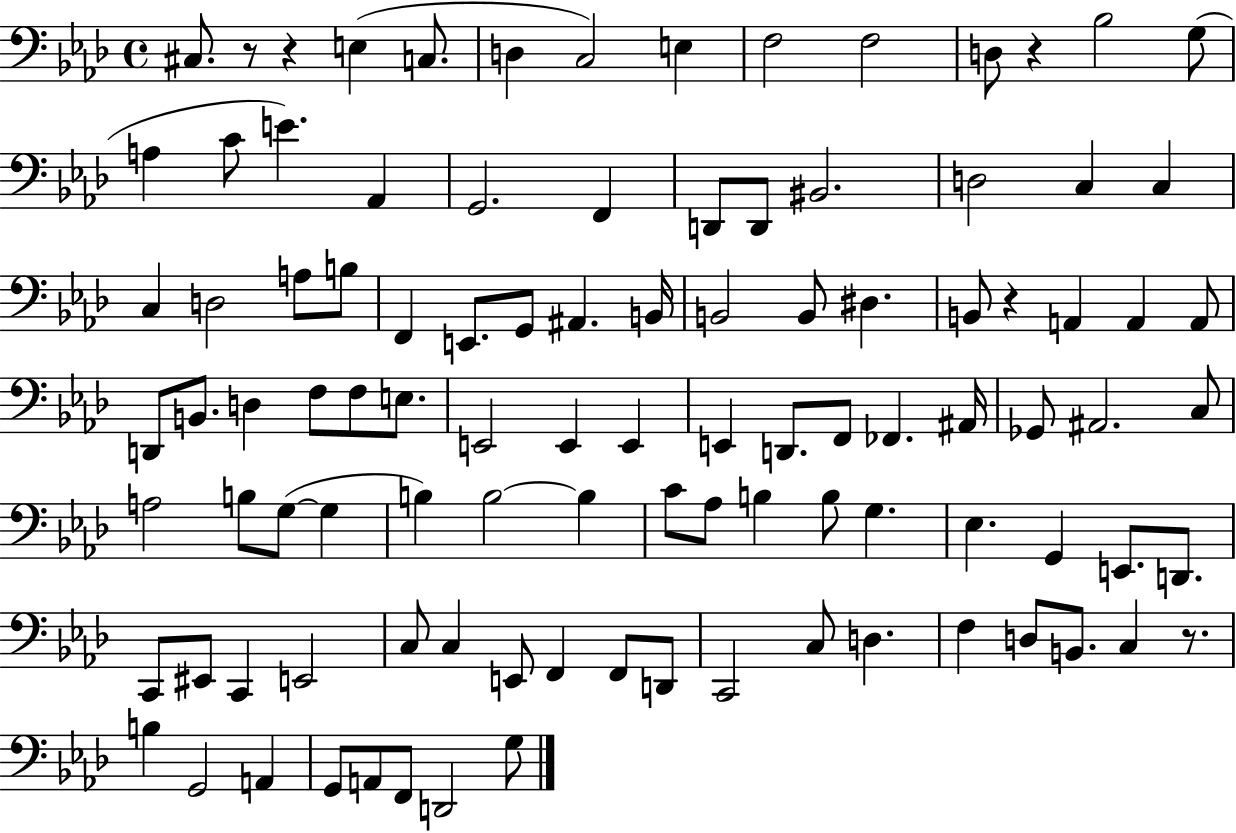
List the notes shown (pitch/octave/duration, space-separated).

C#3/e. R/e R/q E3/q C3/e. D3/q C3/h E3/q F3/h F3/h D3/e R/q Bb3/h G3/e A3/q C4/e E4/q. Ab2/q G2/h. F2/q D2/e D2/e B#2/h. D3/h C3/q C3/q C3/q D3/h A3/e B3/e F2/q E2/e. G2/e A#2/q. B2/s B2/h B2/e D#3/q. B2/e R/q A2/q A2/q A2/e D2/e B2/e. D3/q F3/e F3/e E3/e. E2/h E2/q E2/q E2/q D2/e. F2/e Fb2/q. A#2/s Gb2/e A#2/h. C3/e A3/h B3/e G3/e G3/q B3/q B3/h B3/q C4/e Ab3/e B3/q B3/e G3/q. Eb3/q. G2/q E2/e. D2/e. C2/e E#2/e C2/q E2/h C3/e C3/q E2/e F2/q F2/e D2/e C2/h C3/e D3/q. F3/q D3/e B2/e. C3/q R/e. B3/q G2/h A2/q G2/e A2/e F2/e D2/h G3/e